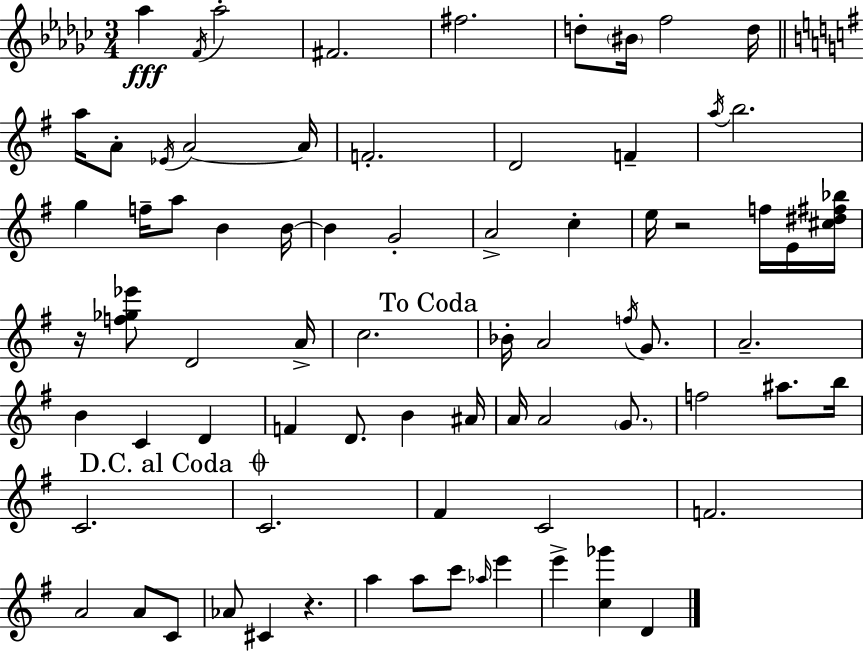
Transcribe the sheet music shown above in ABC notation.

X:1
T:
M:3/4
L:1/8
K:Ebm
!fff!a2 {/F/2} .a4 | ^F6 | ^f6 | .=d ^B/2 f4 =d/2 ||
K:G
a/2 .A {/_E/2} A4- A/2 | .=F6 | D4 !tenuto!=F2 | {/a/2} b6 |
g2 !tenuto!=f/2 a B2 B/2- | B2 .G4 | !accent!A4 .c2 | e/2 z4 =f/2 E/2 [^c^d^f_b]/2 |
z/2 [=f_g_e'] D4 !accent!A/2 | c6 "^To Coda"| ._B/2 A4 {/=f/2} G3/2 | !tenuto!A6 |
B2 C2 D2 | =F2 D3/2 B2 ^A/2 | A/2 A4 G3/2 | =f4 ^a3/2 b/2 |
C6 "^D.C. al Coda"| !coda!C6 | F2 C4 | =F6 |
A4 A C | _A ^C2 z3 | a2 a c' {_a/2} e'2 | !accent!e'2 [c_g']2 D2 |]